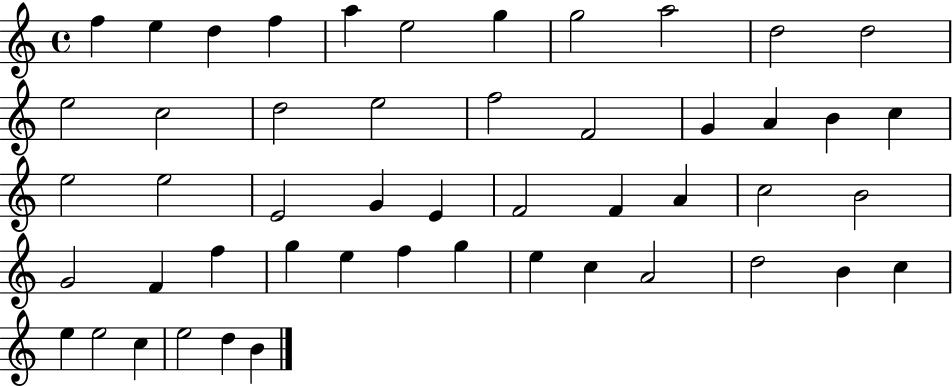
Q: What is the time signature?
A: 4/4